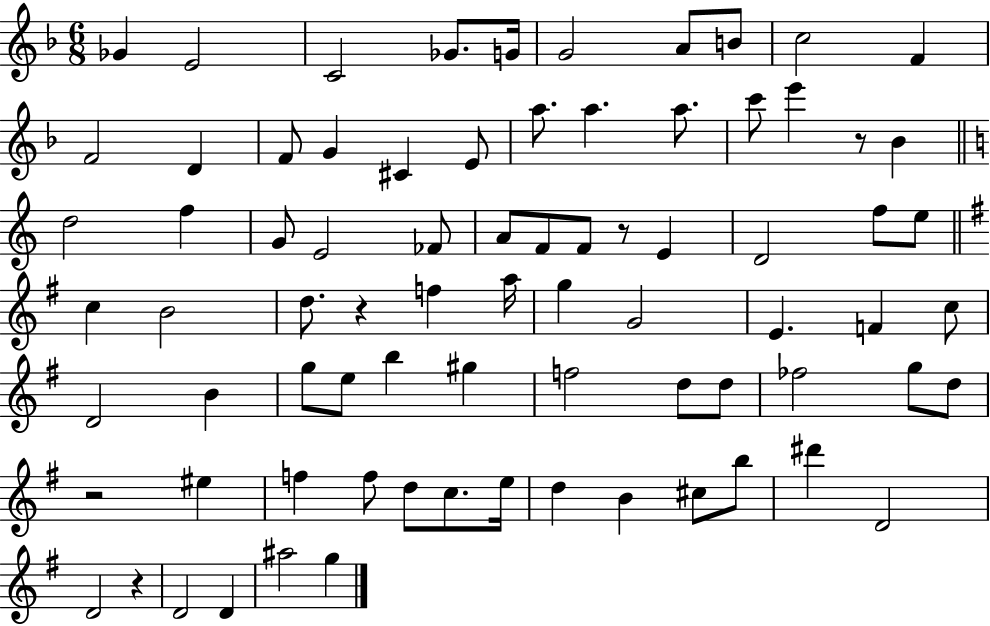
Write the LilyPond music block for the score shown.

{
  \clef treble
  \numericTimeSignature
  \time 6/8
  \key f \major
  ges'4 e'2 | c'2 ges'8. g'16 | g'2 a'8 b'8 | c''2 f'4 | \break f'2 d'4 | f'8 g'4 cis'4 e'8 | a''8. a''4. a''8. | c'''8 e'''4 r8 bes'4 | \break \bar "||" \break \key a \minor d''2 f''4 | g'8 e'2 fes'8 | a'8 f'8 f'8 r8 e'4 | d'2 f''8 e''8 | \break \bar "||" \break \key g \major c''4 b'2 | d''8. r4 f''4 a''16 | g''4 g'2 | e'4. f'4 c''8 | \break d'2 b'4 | g''8 e''8 b''4 gis''4 | f''2 d''8 d''8 | fes''2 g''8 d''8 | \break r2 eis''4 | f''4 f''8 d''8 c''8. e''16 | d''4 b'4 cis''8 b''8 | dis'''4 d'2 | \break d'2 r4 | d'2 d'4 | ais''2 g''4 | \bar "|."
}